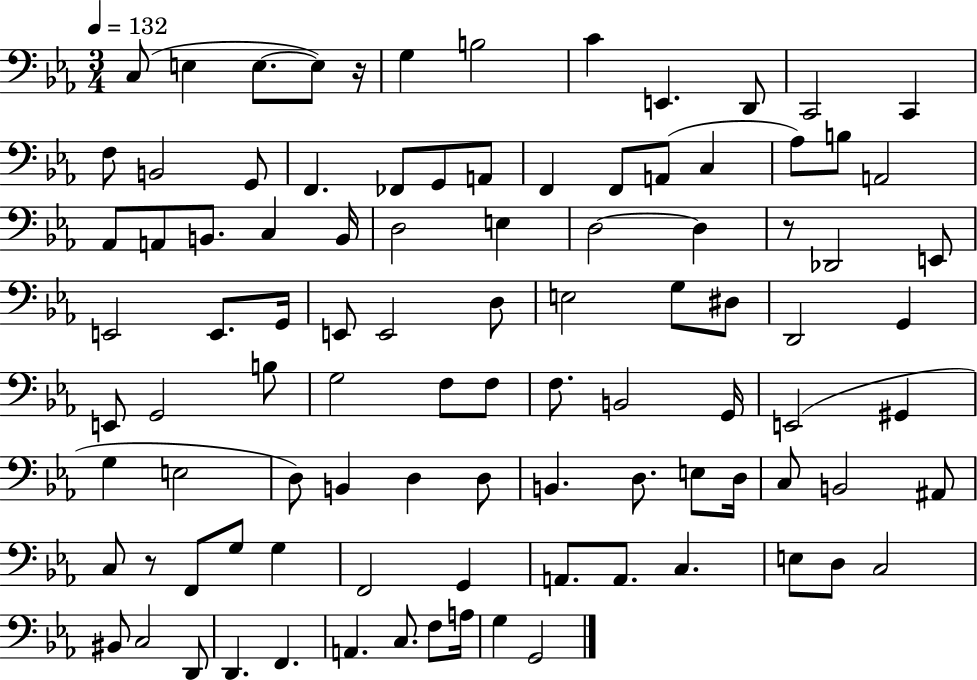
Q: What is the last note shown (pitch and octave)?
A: G2